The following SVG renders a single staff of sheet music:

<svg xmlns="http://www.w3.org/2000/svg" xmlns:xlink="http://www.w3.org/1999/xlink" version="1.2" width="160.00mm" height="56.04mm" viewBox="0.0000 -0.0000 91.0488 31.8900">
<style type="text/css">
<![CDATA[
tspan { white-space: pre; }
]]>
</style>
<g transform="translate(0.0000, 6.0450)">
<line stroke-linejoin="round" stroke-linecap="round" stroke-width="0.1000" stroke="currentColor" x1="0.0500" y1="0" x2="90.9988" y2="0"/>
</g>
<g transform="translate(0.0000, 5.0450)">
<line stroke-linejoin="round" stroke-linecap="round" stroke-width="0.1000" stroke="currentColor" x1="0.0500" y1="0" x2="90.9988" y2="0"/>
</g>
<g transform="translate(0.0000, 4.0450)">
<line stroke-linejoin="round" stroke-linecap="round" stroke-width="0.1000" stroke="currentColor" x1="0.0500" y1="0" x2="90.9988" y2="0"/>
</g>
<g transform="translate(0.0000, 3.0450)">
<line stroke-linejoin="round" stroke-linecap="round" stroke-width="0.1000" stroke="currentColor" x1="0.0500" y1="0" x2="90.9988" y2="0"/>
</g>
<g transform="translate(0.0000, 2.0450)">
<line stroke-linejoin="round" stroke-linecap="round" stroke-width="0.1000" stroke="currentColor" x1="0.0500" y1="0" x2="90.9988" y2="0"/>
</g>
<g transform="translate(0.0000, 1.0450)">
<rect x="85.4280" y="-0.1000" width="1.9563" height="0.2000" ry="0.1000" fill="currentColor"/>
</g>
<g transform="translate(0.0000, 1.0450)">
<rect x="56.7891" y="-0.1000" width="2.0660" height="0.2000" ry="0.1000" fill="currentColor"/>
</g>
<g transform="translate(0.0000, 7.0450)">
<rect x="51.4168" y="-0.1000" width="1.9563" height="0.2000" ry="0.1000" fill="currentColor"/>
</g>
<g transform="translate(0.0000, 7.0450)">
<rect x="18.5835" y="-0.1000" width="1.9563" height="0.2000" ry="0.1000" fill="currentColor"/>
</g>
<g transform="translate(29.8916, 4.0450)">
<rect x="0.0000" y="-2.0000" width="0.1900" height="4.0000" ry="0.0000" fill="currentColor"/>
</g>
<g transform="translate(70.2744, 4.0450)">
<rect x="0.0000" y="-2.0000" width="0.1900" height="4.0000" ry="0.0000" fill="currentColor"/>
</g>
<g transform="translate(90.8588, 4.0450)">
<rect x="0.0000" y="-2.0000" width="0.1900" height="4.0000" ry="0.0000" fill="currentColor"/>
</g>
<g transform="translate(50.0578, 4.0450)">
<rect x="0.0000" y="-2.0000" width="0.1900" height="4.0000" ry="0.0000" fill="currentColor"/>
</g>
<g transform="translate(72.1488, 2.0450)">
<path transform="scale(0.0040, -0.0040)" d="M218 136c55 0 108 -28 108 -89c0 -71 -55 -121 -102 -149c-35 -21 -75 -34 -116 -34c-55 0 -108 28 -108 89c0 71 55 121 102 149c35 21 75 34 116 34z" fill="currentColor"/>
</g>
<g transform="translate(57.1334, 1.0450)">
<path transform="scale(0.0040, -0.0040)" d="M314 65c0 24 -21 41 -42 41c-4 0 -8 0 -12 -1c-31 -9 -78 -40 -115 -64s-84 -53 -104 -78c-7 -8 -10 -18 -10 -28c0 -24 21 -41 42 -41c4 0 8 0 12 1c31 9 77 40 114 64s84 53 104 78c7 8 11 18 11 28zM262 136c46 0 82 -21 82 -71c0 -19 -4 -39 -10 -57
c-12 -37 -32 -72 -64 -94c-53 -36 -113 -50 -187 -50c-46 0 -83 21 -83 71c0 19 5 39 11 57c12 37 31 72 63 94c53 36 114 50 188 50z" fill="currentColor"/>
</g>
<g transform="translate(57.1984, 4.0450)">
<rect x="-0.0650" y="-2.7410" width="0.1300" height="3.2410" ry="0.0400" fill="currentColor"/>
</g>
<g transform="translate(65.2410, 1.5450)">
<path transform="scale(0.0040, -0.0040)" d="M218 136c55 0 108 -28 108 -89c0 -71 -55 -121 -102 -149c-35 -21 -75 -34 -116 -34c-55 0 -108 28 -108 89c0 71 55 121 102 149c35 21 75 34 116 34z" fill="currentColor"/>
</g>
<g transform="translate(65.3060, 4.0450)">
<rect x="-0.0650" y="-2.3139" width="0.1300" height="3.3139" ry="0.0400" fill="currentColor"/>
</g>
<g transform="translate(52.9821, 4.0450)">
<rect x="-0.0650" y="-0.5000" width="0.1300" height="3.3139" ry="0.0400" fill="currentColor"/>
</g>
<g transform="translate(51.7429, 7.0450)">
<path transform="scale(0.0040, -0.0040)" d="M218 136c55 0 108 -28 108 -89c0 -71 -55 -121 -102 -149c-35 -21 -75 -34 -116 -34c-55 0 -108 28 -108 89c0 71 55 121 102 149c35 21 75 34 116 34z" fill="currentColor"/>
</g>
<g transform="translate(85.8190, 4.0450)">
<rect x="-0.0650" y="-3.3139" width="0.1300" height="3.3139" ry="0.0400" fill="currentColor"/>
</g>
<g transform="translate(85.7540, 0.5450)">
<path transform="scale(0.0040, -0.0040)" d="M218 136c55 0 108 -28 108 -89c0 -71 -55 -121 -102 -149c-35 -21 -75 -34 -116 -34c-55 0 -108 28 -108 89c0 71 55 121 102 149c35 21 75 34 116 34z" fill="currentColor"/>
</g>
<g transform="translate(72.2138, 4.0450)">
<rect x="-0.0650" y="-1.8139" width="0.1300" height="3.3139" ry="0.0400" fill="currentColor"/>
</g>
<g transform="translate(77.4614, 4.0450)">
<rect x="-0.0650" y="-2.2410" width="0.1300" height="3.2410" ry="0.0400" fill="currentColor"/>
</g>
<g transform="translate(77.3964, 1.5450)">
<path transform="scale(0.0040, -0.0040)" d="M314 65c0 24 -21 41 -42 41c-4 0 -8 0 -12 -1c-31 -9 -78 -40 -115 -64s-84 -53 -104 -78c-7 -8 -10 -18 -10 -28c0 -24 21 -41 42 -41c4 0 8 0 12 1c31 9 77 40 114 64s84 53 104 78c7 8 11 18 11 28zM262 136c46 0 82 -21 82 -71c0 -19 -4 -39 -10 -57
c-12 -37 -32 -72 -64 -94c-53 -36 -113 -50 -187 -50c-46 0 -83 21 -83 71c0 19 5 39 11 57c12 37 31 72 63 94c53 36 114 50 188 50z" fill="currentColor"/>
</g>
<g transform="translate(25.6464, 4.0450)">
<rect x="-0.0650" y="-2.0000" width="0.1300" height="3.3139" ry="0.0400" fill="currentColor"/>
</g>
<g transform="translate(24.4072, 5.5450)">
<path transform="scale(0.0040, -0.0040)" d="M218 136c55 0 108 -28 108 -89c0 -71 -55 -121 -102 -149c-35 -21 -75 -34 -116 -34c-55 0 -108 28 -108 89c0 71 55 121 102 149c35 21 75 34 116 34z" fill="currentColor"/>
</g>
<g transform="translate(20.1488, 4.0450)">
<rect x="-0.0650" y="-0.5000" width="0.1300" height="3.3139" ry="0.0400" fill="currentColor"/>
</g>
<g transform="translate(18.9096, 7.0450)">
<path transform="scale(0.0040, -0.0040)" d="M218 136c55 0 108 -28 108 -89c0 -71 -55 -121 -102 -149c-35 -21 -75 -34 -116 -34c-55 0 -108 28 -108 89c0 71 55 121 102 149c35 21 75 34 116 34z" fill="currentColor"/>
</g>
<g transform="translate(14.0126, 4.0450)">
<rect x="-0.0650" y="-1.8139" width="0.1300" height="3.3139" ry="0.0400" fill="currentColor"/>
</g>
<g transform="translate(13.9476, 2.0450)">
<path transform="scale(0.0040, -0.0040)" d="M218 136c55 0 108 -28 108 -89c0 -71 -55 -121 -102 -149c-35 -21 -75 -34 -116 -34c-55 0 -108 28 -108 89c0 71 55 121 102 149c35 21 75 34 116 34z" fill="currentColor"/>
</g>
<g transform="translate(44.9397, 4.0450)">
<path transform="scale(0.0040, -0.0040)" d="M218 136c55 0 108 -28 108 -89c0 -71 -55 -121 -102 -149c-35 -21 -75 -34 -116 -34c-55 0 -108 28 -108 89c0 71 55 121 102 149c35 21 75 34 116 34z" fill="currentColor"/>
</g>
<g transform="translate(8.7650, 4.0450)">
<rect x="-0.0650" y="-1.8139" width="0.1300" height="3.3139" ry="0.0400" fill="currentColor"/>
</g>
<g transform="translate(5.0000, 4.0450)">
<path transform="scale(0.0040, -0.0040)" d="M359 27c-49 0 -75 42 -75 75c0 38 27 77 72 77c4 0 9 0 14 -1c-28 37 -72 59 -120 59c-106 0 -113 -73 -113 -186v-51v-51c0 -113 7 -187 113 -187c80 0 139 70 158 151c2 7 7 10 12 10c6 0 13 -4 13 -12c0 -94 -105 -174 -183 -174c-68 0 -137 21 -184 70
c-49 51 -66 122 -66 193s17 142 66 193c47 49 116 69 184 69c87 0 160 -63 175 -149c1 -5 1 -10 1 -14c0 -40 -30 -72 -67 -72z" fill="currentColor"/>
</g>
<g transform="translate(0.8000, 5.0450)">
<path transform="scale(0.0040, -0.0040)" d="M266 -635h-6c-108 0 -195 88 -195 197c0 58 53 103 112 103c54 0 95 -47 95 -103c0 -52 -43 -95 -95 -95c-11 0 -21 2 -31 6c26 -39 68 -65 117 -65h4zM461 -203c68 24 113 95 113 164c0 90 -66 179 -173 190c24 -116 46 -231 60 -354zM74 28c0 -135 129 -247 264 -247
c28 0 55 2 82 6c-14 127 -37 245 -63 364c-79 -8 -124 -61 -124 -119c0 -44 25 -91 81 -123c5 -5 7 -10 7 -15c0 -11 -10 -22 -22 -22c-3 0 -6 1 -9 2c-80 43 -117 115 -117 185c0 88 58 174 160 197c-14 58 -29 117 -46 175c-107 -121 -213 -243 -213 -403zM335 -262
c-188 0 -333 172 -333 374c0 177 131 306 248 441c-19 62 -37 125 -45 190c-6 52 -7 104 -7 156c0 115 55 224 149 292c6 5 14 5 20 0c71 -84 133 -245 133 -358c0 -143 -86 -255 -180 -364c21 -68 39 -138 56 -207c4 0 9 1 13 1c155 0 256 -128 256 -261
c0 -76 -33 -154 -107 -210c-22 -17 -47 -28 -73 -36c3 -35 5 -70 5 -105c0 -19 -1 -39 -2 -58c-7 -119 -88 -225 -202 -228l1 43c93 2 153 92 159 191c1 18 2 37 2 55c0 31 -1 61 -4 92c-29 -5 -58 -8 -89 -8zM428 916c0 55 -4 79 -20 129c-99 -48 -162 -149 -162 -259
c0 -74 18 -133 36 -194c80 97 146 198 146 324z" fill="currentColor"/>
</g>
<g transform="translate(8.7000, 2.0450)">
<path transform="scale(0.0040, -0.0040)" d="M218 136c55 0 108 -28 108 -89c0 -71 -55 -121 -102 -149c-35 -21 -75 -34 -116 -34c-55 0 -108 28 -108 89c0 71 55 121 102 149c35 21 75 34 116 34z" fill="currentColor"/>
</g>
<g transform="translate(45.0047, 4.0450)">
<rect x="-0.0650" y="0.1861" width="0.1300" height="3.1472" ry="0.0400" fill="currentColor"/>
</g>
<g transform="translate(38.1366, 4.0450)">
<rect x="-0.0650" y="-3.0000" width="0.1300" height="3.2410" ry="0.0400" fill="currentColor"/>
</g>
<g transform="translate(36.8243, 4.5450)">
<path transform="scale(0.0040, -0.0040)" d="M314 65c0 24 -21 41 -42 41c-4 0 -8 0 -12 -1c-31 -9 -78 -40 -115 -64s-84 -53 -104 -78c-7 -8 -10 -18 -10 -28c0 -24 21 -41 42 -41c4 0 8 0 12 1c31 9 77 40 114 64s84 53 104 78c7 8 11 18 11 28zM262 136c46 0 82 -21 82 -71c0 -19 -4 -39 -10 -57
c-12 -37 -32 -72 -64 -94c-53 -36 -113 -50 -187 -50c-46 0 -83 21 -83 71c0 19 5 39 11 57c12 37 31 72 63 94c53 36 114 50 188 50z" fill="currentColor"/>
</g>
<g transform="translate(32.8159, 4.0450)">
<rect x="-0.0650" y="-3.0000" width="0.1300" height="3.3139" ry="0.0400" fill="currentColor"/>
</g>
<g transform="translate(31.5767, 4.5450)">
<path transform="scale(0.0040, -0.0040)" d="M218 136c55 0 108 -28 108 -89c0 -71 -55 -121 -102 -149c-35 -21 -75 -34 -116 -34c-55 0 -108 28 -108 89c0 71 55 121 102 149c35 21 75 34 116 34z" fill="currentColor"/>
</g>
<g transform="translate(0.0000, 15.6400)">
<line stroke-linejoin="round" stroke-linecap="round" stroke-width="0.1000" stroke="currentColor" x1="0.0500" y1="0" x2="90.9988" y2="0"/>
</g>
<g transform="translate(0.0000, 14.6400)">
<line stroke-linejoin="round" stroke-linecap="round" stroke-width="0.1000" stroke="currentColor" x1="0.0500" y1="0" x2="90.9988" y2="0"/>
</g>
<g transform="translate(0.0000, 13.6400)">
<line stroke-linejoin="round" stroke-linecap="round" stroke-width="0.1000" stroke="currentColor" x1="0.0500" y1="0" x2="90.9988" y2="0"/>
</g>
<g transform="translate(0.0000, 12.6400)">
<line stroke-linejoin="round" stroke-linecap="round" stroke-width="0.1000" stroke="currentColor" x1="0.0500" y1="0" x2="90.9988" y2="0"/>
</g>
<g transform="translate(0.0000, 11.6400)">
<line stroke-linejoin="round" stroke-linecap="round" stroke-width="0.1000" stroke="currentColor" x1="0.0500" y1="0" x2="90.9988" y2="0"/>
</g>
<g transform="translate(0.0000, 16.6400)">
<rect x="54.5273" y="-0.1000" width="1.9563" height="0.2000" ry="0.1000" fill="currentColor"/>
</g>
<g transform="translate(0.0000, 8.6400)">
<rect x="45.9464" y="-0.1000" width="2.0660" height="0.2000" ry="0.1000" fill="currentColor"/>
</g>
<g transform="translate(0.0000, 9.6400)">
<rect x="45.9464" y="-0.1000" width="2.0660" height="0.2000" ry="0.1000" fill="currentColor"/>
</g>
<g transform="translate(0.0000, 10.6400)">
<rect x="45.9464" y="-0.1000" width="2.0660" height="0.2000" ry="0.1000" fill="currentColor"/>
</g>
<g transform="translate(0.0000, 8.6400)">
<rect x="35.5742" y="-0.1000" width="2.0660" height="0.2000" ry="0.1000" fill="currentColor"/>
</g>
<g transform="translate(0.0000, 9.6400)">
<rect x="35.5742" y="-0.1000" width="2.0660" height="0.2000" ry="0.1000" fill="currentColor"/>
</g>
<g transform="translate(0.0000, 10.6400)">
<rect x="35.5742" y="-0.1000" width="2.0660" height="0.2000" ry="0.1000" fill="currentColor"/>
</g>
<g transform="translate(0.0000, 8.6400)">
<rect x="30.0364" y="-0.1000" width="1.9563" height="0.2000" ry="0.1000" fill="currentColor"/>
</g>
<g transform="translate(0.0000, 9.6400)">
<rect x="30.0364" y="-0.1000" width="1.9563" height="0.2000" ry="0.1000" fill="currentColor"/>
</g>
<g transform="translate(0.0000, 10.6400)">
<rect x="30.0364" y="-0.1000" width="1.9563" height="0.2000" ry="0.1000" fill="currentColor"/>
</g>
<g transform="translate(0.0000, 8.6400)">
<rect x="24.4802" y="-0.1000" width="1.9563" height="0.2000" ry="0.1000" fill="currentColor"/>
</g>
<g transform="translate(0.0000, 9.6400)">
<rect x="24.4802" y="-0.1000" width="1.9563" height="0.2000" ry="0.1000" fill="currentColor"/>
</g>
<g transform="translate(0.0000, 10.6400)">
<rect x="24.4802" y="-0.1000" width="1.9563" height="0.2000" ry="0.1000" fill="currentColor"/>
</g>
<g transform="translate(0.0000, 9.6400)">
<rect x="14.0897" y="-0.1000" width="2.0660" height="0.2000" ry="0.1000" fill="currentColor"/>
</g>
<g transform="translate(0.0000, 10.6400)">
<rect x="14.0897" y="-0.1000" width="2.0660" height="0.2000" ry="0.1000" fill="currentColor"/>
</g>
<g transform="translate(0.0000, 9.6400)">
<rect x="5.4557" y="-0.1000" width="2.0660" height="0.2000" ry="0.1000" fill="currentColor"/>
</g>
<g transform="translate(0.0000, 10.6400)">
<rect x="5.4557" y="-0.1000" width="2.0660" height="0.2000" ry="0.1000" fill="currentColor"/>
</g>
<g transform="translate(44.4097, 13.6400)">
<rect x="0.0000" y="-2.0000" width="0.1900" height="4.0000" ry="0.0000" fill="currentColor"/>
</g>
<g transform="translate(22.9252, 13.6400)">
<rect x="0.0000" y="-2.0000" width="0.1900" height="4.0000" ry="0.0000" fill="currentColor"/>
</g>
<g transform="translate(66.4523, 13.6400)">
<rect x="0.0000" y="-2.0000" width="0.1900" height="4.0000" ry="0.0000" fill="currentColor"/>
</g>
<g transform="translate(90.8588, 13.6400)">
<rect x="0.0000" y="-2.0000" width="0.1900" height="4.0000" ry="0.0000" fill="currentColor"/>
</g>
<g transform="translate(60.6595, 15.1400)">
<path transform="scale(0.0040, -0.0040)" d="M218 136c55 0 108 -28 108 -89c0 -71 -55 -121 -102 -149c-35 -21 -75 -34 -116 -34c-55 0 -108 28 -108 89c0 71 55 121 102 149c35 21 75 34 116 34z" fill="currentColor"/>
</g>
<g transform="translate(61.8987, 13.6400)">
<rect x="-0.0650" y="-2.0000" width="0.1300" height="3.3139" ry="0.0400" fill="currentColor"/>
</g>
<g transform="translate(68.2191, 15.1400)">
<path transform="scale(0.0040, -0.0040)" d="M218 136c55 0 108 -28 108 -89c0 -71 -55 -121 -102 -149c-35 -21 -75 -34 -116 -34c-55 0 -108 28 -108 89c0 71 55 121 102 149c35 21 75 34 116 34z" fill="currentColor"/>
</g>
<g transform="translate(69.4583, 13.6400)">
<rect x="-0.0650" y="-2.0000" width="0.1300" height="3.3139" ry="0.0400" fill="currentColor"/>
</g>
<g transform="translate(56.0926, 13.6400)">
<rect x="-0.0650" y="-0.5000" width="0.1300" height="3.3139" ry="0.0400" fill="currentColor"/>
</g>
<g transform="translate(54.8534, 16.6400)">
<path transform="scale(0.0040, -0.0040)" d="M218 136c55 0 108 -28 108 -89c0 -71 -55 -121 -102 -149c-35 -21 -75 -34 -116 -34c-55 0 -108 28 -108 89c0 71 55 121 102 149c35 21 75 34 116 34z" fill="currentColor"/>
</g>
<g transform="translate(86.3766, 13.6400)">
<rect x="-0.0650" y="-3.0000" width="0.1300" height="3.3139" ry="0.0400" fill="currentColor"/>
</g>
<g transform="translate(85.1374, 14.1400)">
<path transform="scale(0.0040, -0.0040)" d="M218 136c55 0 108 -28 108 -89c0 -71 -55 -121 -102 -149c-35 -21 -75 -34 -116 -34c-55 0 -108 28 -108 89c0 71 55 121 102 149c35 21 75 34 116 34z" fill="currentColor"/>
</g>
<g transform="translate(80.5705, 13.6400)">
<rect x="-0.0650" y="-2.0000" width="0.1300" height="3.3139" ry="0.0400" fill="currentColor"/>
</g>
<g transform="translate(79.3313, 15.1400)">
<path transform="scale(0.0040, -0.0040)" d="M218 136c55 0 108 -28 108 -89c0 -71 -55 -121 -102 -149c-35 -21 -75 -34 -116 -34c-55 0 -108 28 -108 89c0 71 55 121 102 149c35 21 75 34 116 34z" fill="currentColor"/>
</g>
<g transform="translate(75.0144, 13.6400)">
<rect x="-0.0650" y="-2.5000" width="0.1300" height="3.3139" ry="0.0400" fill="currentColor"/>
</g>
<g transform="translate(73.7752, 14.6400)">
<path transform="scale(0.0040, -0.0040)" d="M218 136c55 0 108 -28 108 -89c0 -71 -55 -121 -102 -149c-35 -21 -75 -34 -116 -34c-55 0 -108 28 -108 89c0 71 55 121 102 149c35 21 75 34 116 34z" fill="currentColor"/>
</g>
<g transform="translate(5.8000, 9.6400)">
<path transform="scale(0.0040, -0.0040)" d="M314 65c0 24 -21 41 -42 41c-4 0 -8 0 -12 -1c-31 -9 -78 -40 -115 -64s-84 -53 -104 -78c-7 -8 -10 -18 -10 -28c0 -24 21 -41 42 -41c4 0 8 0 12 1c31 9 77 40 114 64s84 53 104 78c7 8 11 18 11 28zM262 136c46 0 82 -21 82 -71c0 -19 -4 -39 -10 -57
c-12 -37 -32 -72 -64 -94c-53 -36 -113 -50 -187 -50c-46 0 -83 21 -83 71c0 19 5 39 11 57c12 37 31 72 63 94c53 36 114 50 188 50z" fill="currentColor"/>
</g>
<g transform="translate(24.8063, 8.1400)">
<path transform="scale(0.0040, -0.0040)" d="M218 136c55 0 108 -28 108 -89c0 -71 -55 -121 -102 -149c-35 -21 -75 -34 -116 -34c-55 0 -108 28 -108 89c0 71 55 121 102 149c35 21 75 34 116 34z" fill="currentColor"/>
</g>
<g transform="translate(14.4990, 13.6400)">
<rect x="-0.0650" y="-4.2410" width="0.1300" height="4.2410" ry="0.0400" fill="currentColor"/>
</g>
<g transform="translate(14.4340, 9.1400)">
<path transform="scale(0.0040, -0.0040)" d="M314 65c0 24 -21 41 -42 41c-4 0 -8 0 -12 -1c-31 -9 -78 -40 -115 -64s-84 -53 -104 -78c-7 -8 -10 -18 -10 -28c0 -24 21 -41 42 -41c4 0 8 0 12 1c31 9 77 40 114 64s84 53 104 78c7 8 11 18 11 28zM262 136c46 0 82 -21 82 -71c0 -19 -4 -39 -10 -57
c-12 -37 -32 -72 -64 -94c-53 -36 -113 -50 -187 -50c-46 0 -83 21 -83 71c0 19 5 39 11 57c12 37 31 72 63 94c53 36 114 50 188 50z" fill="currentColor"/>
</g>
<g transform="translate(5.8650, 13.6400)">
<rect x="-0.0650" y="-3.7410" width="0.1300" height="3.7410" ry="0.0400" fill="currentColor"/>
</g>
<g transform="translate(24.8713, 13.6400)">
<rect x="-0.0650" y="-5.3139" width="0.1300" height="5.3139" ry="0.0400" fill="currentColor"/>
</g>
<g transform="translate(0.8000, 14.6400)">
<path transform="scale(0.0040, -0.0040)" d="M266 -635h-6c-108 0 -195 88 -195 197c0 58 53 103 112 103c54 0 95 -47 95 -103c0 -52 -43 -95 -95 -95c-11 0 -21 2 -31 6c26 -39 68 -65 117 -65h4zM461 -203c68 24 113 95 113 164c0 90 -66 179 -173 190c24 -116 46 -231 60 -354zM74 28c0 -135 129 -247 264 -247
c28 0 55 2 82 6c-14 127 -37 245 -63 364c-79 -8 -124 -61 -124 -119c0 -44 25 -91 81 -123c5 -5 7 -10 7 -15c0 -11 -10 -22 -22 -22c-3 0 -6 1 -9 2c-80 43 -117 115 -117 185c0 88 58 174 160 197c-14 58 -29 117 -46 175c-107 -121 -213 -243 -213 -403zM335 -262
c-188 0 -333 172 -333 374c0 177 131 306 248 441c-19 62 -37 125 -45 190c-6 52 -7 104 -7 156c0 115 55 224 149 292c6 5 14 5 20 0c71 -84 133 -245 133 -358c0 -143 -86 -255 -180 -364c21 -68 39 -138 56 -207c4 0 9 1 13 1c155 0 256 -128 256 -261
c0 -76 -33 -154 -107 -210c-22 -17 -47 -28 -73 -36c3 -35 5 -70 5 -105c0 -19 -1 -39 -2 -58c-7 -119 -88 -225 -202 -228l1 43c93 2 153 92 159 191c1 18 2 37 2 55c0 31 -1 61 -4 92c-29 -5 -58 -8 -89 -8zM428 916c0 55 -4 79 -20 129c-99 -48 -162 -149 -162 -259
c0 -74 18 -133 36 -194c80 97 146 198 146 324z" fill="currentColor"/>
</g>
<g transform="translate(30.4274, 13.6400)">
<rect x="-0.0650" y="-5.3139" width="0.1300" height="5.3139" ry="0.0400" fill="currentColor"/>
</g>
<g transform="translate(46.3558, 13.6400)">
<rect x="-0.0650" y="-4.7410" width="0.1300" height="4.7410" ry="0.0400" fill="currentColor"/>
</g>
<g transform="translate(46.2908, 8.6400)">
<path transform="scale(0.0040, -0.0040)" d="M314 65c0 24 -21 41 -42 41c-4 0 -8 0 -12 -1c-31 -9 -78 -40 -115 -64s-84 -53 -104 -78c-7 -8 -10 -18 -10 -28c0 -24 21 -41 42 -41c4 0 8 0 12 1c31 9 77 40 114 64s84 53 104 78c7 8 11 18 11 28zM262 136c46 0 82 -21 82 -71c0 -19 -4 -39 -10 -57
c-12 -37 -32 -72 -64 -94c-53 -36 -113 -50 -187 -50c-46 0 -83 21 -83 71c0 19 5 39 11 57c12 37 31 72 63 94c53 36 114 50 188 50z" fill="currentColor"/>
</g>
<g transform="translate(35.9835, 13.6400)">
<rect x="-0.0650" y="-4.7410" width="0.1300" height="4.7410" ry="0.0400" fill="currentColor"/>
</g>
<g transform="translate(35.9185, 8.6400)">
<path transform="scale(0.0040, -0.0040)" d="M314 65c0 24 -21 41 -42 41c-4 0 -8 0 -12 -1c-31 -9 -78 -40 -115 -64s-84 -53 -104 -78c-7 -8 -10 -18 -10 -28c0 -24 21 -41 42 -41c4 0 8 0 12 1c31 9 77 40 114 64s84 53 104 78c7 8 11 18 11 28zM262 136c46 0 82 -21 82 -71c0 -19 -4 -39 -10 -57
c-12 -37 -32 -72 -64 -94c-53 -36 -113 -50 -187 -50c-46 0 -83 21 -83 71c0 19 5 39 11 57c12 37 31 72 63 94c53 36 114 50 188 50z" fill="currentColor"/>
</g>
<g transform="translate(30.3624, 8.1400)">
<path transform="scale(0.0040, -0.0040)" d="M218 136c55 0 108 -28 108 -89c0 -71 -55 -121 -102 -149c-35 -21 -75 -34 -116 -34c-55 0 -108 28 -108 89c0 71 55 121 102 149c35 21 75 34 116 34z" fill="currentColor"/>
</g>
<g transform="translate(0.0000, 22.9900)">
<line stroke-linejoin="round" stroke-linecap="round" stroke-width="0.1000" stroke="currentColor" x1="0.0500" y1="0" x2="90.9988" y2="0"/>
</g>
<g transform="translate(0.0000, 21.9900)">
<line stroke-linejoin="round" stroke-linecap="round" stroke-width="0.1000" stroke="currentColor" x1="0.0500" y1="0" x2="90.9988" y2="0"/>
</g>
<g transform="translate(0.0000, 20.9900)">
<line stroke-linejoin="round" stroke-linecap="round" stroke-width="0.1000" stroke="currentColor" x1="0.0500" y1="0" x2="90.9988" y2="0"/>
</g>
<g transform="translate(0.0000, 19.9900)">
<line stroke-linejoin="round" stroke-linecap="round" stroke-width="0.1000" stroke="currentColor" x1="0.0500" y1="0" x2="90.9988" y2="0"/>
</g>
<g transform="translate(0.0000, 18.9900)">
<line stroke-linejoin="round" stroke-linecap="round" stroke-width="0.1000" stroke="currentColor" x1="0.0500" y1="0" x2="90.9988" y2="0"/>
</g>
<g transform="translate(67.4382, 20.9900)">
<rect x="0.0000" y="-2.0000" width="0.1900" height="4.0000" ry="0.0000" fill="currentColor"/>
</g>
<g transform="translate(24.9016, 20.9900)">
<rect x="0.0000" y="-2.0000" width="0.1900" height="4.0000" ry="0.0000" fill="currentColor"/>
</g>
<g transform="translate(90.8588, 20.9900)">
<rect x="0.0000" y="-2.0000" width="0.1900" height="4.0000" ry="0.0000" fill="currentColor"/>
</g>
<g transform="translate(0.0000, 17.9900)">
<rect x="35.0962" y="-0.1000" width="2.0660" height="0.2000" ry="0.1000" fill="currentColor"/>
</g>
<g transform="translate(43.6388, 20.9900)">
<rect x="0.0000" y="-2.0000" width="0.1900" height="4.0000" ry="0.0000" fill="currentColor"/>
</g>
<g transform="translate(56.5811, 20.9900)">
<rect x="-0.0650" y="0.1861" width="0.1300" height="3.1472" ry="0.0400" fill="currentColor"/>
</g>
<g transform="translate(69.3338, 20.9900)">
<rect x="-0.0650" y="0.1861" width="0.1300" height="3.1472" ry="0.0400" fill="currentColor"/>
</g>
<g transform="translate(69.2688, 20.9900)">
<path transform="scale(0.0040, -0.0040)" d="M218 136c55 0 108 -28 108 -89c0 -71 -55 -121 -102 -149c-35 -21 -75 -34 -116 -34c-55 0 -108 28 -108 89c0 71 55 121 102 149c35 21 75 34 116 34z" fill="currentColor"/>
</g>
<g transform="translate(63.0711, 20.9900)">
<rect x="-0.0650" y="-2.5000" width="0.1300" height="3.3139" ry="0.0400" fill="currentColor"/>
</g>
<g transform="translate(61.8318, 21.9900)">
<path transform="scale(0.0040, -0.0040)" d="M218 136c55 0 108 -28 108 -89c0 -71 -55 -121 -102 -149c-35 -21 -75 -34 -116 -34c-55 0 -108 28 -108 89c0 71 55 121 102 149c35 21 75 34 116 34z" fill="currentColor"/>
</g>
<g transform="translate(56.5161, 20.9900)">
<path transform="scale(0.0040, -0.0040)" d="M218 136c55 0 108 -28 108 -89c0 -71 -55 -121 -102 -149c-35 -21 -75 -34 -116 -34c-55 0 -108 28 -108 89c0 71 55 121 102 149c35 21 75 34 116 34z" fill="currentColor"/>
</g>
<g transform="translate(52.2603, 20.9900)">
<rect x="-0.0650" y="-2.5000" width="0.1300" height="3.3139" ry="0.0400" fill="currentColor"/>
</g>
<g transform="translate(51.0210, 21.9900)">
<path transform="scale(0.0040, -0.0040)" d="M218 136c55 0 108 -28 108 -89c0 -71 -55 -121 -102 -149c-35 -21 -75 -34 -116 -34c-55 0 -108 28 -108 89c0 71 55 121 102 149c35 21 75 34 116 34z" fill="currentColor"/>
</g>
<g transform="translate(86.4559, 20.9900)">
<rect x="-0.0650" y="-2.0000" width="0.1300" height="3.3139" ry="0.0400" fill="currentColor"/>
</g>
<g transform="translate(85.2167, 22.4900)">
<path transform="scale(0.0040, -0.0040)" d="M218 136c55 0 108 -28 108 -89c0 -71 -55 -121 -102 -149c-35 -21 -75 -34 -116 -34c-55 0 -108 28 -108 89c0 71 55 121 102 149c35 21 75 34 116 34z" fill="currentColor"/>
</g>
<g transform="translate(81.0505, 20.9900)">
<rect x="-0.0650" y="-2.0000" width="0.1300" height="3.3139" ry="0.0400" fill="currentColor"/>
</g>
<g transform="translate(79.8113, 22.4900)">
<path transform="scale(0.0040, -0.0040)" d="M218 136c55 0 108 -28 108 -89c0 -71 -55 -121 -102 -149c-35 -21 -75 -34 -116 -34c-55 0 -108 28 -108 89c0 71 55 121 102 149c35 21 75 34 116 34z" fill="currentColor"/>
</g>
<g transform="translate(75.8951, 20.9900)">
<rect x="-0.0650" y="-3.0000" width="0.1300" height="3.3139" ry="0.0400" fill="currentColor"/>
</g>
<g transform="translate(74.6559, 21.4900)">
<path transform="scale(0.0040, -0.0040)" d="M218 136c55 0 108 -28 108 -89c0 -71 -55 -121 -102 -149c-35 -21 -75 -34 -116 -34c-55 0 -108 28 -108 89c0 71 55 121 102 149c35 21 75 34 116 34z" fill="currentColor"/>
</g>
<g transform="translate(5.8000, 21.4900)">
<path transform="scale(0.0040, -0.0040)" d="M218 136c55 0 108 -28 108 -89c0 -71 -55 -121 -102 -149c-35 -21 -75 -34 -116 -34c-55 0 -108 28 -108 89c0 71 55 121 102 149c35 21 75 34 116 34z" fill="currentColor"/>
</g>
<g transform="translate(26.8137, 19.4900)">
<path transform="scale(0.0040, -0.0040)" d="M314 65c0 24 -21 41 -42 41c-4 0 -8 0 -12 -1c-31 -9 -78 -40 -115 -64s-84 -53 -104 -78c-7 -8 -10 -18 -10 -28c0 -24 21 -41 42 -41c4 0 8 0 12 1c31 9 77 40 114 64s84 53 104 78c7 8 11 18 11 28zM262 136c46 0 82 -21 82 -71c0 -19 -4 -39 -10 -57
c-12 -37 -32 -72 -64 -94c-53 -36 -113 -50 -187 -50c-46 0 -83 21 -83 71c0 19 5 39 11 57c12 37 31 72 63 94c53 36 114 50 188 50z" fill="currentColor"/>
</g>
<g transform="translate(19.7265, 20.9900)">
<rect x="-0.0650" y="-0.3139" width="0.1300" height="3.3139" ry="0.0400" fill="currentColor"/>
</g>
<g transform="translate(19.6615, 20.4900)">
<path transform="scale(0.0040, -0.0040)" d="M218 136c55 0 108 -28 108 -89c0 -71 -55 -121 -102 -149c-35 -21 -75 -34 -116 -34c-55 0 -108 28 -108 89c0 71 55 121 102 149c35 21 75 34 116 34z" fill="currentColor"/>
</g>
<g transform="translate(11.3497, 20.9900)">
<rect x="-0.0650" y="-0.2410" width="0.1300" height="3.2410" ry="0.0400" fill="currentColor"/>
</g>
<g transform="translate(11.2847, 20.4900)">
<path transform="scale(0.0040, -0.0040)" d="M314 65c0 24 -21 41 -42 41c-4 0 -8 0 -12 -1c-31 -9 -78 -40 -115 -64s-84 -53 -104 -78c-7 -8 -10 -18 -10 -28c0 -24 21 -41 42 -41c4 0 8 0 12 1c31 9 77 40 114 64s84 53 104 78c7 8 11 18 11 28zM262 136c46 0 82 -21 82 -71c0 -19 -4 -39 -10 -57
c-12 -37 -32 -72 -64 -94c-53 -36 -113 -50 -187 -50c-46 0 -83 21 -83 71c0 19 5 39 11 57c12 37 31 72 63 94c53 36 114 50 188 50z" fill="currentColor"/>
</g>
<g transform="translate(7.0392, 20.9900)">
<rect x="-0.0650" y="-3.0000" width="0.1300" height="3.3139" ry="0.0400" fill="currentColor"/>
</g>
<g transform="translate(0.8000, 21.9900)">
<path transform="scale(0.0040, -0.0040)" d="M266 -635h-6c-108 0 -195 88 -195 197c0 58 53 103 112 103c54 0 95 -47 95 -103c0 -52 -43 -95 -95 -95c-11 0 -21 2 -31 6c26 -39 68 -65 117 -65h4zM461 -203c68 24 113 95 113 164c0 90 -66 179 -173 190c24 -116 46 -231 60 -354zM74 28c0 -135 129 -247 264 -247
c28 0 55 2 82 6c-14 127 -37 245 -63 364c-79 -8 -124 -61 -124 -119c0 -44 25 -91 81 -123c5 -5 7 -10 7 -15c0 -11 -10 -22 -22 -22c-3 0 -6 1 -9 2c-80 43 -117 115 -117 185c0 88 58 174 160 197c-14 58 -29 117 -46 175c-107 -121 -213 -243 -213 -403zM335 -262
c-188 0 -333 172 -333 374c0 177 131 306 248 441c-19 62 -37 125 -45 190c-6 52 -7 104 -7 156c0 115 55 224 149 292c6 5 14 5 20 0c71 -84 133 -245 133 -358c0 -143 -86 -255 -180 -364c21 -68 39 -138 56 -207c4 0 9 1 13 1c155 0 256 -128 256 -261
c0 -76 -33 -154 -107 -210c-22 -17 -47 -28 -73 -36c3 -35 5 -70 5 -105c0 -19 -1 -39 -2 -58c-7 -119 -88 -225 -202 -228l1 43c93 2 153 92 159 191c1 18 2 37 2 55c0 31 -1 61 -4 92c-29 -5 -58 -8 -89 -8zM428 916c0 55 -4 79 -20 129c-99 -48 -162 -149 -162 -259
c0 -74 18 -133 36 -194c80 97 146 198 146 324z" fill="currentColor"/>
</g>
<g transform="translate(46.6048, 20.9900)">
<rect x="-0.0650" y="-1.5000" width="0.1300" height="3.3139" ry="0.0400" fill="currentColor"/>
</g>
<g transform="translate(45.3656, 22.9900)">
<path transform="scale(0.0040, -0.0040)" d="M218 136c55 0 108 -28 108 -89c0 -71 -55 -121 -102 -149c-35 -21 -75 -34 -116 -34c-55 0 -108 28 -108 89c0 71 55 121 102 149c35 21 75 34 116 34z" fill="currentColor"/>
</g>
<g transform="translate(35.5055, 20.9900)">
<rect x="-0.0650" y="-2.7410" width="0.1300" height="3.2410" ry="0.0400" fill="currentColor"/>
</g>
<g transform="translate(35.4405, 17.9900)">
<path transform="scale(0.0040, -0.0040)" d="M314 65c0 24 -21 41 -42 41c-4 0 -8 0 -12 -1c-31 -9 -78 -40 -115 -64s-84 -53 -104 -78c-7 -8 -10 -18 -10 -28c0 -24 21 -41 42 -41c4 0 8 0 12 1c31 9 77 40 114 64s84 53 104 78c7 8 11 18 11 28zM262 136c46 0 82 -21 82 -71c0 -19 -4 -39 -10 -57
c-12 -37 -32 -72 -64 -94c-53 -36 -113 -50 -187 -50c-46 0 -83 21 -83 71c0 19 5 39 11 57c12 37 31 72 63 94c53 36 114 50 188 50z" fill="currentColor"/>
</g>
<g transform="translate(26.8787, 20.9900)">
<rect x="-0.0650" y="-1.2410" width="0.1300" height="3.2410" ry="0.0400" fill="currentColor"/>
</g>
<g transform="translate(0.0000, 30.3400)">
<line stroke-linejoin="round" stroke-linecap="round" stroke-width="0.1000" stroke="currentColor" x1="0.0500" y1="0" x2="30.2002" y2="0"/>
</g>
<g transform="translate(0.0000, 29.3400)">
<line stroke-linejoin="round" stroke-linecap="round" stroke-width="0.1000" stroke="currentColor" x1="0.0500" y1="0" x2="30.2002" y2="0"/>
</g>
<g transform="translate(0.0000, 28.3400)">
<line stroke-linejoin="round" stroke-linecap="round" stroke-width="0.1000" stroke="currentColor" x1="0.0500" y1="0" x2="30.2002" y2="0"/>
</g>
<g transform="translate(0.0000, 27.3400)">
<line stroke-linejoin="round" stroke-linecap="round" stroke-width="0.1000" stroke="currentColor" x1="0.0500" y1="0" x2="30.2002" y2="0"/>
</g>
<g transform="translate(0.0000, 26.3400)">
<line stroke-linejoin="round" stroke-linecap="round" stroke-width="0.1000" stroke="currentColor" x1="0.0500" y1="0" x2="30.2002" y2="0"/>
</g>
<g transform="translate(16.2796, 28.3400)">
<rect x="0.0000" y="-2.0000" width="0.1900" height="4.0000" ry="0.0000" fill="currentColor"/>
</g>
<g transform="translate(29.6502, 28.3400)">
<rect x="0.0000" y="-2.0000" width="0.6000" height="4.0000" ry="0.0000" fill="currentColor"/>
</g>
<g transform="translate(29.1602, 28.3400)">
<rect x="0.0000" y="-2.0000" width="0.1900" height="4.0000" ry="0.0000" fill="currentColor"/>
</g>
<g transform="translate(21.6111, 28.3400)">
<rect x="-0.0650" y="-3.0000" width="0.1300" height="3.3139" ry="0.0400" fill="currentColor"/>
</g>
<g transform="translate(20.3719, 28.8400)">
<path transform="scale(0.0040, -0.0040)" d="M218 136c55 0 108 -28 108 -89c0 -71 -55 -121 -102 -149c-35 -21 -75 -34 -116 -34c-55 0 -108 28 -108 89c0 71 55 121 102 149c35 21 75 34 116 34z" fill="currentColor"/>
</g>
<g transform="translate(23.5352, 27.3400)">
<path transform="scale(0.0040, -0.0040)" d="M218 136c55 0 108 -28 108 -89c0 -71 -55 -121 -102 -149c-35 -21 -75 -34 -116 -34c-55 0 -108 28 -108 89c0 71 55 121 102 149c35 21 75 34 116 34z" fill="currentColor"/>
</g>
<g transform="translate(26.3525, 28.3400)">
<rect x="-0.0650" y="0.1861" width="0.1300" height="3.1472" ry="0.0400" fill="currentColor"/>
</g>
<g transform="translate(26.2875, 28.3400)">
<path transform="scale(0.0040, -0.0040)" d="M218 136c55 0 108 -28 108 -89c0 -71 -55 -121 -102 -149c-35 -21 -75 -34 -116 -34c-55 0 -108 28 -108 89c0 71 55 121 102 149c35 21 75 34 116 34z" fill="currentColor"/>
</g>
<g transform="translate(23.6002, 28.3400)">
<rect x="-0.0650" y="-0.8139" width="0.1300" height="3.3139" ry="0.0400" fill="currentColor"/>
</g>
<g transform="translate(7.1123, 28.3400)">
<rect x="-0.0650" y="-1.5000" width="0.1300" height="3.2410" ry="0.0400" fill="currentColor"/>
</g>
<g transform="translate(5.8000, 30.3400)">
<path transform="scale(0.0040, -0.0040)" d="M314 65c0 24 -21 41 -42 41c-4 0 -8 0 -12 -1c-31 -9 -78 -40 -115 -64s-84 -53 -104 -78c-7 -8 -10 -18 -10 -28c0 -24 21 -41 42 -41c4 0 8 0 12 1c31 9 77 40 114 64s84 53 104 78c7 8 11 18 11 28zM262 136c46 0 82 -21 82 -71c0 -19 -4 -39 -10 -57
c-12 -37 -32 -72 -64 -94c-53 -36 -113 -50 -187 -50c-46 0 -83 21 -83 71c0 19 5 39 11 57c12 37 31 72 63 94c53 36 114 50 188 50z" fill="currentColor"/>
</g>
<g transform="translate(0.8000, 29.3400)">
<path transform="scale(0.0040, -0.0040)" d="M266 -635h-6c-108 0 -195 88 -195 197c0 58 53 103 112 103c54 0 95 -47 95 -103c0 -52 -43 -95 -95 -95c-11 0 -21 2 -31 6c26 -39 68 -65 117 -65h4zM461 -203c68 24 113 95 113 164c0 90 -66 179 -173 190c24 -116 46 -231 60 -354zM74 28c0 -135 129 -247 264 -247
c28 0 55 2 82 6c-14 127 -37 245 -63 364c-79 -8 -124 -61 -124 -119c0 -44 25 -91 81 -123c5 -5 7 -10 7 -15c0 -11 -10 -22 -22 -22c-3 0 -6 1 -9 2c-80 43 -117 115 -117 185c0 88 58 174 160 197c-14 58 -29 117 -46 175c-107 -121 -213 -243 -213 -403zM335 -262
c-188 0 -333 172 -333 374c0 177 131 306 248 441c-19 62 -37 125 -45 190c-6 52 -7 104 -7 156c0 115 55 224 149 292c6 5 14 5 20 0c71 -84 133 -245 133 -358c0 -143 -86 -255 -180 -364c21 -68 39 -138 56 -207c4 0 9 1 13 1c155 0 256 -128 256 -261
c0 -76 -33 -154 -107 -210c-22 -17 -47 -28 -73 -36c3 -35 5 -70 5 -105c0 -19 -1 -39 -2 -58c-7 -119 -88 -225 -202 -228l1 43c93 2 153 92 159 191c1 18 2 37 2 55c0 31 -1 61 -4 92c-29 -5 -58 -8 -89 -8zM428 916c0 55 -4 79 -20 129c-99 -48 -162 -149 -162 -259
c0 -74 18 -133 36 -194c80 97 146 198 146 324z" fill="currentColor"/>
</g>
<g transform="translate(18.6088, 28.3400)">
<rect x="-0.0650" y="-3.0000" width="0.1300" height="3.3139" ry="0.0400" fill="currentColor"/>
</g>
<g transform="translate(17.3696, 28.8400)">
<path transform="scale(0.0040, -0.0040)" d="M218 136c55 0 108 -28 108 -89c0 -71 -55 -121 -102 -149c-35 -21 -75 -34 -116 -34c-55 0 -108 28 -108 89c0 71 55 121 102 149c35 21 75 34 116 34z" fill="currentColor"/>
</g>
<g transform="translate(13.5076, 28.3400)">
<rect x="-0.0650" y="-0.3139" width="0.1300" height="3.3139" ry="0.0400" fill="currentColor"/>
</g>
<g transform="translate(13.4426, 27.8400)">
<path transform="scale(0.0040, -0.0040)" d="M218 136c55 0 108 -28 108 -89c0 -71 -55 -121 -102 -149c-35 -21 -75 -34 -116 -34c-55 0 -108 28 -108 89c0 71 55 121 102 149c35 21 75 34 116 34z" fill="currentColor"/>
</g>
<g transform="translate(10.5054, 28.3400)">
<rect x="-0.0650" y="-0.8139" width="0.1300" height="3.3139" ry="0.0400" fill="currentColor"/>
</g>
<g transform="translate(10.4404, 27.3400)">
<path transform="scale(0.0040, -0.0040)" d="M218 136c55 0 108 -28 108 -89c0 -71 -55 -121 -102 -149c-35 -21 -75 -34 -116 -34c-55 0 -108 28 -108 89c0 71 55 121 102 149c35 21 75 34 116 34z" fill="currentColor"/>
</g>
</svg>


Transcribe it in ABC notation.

X:1
T:
M:C
L:1/8
K:C
f2 f2 C2 F2 | A2 A4 B2 | C2 a4 g2 | f2 g4 b2 |
c'4 d'4 | f'2 f'2 e'4 | e'4 C2 F2 | F2 G2 F2 A2 |
A2 c4 c2 | e4 a4 | E2 G2 B2 G2 | B2 A2 F2 F2 |
E4 d2 c2 | A2 A2 d2 B2 |]